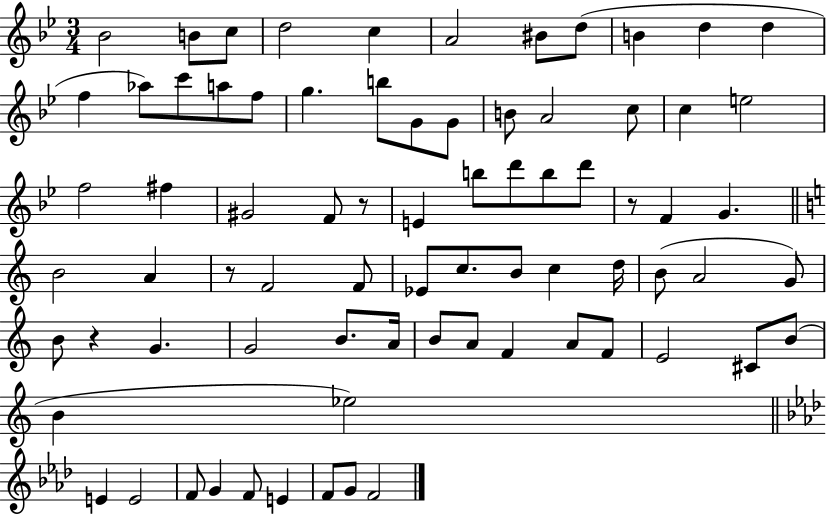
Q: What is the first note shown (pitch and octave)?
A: Bb4